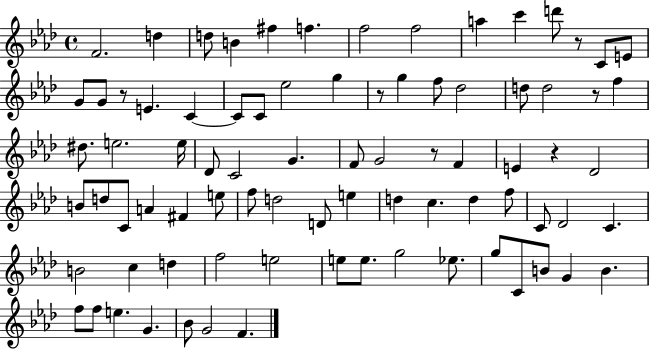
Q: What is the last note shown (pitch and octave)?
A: F4